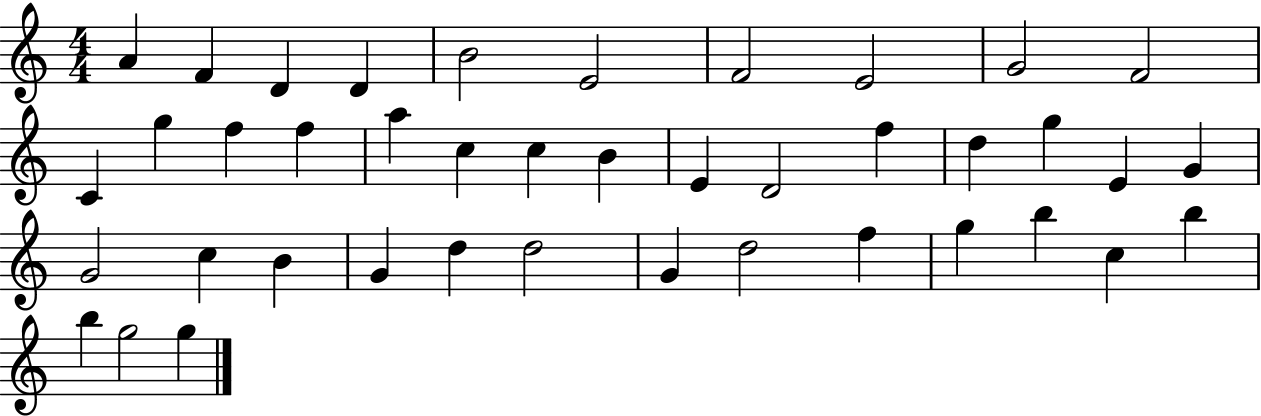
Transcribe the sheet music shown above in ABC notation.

X:1
T:
M:4/4
L:1/8
K:C
A2 F2 D2 D2 | B4 E4 | F4 E4 | G4 F4 |
C2 g2 f2 f2 | a2 c2 c2 B2 | E2 D4 f2 | d2 g2 E2 G2 |
G4 c2 B2 | G2 d2 d4 | G2 d4 f2 | g2 b2 c2 b2 |
b2 g4 g2 |]